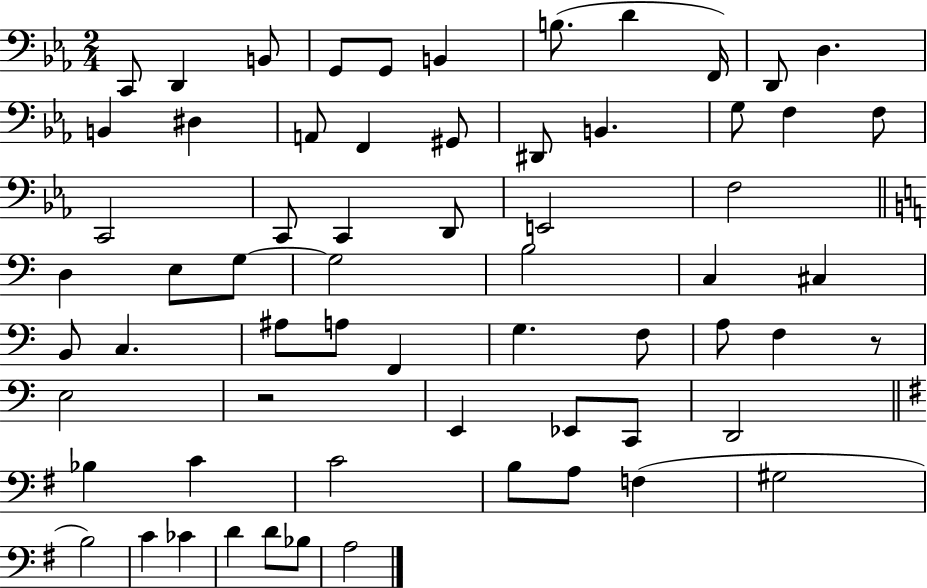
{
  \clef bass
  \numericTimeSignature
  \time 2/4
  \key ees \major
  c,8 d,4 b,8 | g,8 g,8 b,4 | b8.( d'4 f,16) | d,8 d4. | \break b,4 dis4 | a,8 f,4 gis,8 | dis,8 b,4. | g8 f4 f8 | \break c,2 | c,8 c,4 d,8 | e,2 | f2 | \break \bar "||" \break \key c \major d4 e8 g8~ | g2 | b2 | c4 cis4 | \break b,8 c4. | ais8 a8 f,4 | g4. f8 | a8 f4 r8 | \break e2 | r2 | e,4 ees,8 c,8 | d,2 | \break \bar "||" \break \key e \minor bes4 c'4 | c'2 | b8 a8 f4( | gis2 | \break b2) | c'4 ces'4 | d'4 d'8 bes8 | a2 | \break \bar "|."
}